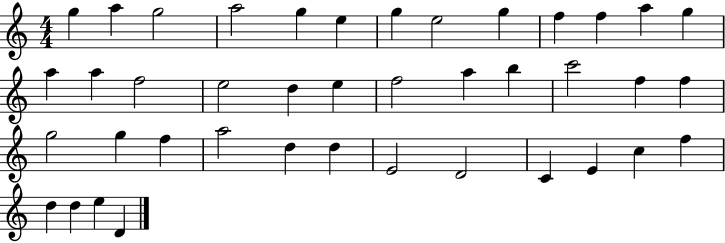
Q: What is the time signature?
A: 4/4